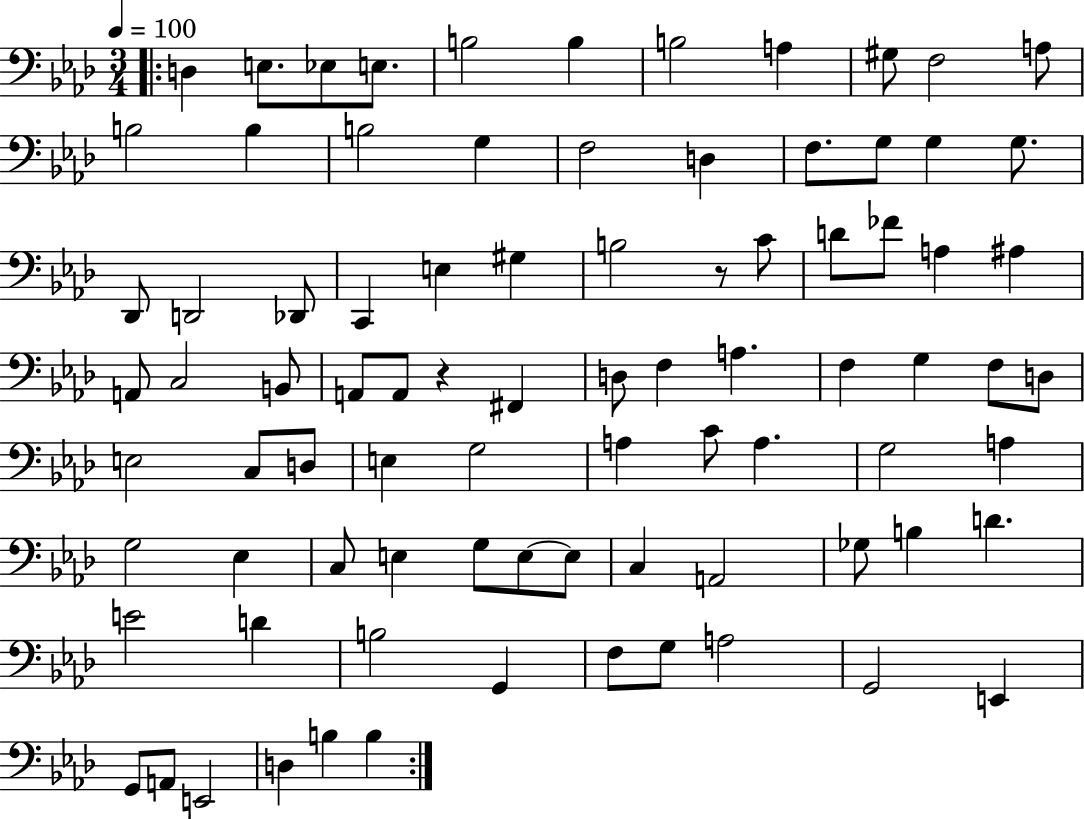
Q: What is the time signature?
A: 3/4